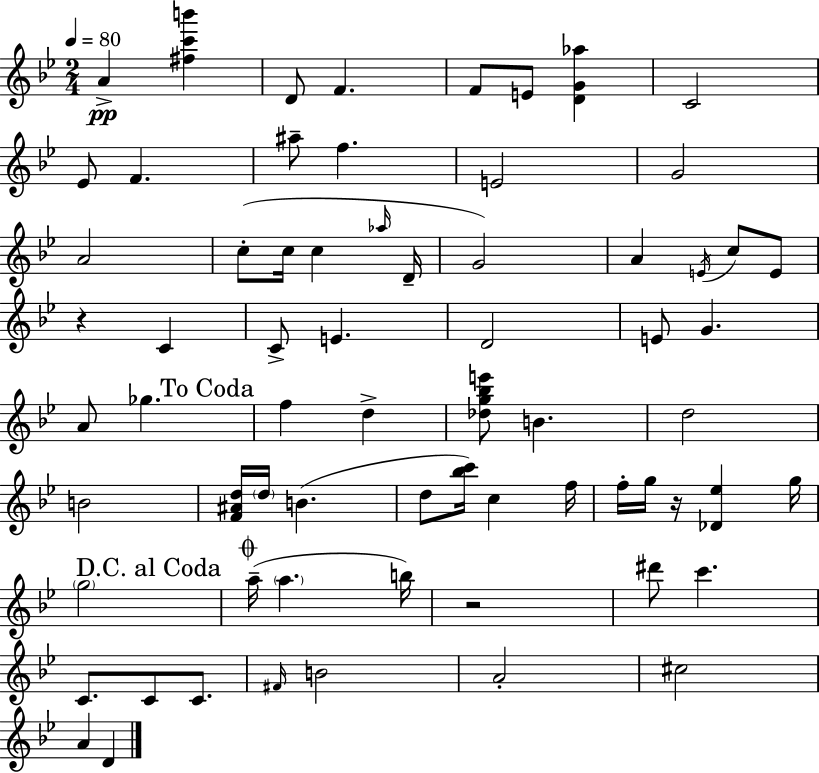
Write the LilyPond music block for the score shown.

{
  \clef treble
  \numericTimeSignature
  \time 2/4
  \key bes \major
  \tempo 4 = 80
  a'4->\pp <fis'' c''' b'''>4 | d'8 f'4. | f'8 e'8 <d' g' aes''>4 | c'2 | \break ees'8 f'4. | ais''8-- f''4. | e'2 | g'2 | \break a'2 | c''8-.( c''16 c''4 \grace { aes''16 } d'16-- | g'2) | a'4 \acciaccatura { e'16 } c''8 e'8 | \break r4 c'4 | c'8-> e'4. | d'2 | e'8 g'4. | \break a'8 ges''4. | \once \override Score.RehearsalMark.break-visibility = #begin-of-line-invisible \once \override Score.RehearsalMark.self-alignment-X = #RIGHT \mark "To Coda" f''4 d''4-> | <des'' g'' bes'' e'''>8 b'4. | d''2 | \break b'2 | <f' ais' d''>16 \parenthesize d''16 b'4.( | d''8 <bes'' c'''>16) c''4 f''16 | f''16-. g''16 r16 <des' ees''>4 g''16 | \break \parenthesize g''2 | \once \override Score.RehearsalMark.break-visibility = #begin-of-line-invisible \once \override Score.RehearsalMark.self-alignment-X = #RIGHT \mark "D.C. al Coda" <>^\markup { \musicglyph "scripts.coda" } a''16--( \parenthesize a''4. b''16) | r2 | dis'''8 c'''4. | \break c'8. c'8 c'8. | \grace { fis'16 } b'2 | a'2-. | cis''2 | \break a'4 d'4 | \bar "|."
}